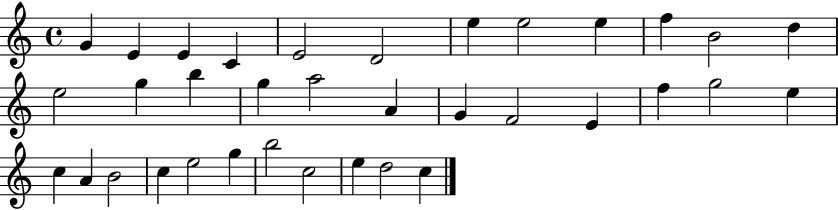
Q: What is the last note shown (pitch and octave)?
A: C5